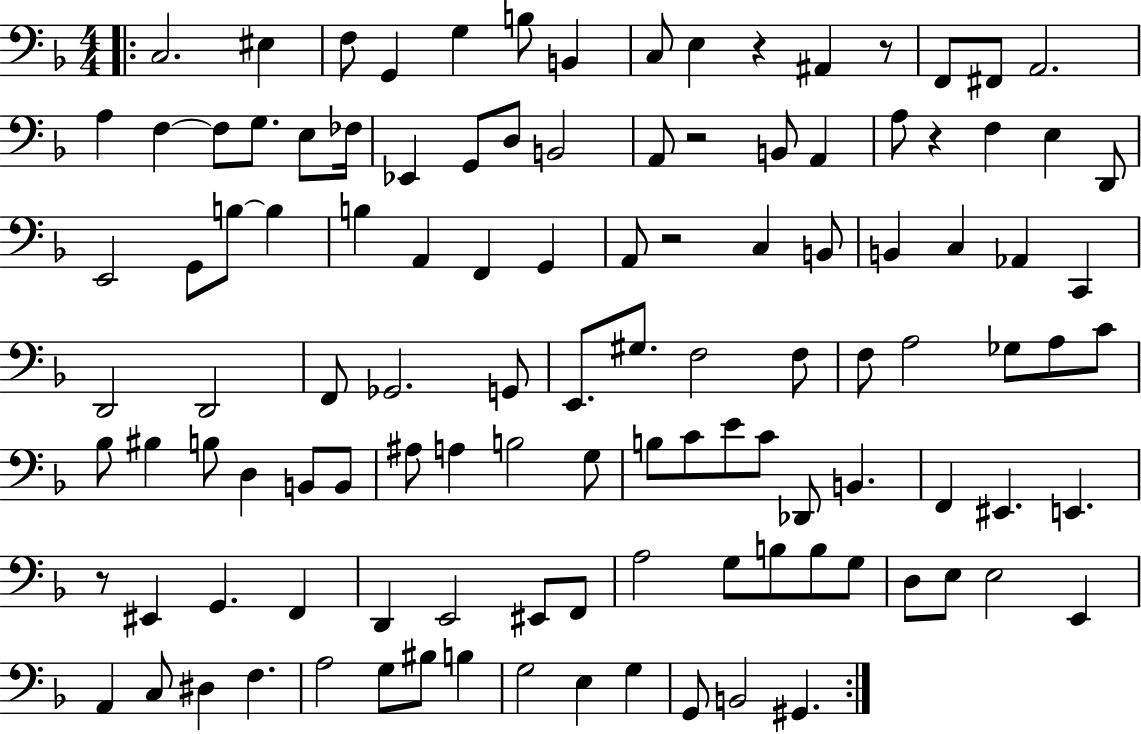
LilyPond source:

{
  \clef bass
  \numericTimeSignature
  \time 4/4
  \key f \major
  \repeat volta 2 { \bar ".|:" c2. eis4 | f8 g,4 g4 b8 b,4 | c8 e4 r4 ais,4 r8 | f,8 fis,8 a,2. | \break a4 f4~ f8 g8. e8 fes16 | ees,4 g,8 d8 b,2 | a,8 r2 b,8 a,4 | a8 r4 f4 e4 d,8 | \break e,2 g,8 b8~ b4 | b4 a,4 f,4 g,4 | a,8 r2 c4 b,8 | b,4 c4 aes,4 c,4 | \break d,2 d,2 | f,8 ges,2. g,8 | e,8. gis8. f2 f8 | f8 a2 ges8 a8 c'8 | \break bes8 bis4 b8 d4 b,8 b,8 | ais8 a4 b2 g8 | b8 c'8 e'8 c'8 des,8 b,4. | f,4 eis,4. e,4. | \break r8 eis,4 g,4. f,4 | d,4 e,2 eis,8 f,8 | a2 g8 b8 b8 g8 | d8 e8 e2 e,4 | \break a,4 c8 dis4 f4. | a2 g8 bis8 b4 | g2 e4 g4 | g,8 b,2 gis,4. | \break }
}